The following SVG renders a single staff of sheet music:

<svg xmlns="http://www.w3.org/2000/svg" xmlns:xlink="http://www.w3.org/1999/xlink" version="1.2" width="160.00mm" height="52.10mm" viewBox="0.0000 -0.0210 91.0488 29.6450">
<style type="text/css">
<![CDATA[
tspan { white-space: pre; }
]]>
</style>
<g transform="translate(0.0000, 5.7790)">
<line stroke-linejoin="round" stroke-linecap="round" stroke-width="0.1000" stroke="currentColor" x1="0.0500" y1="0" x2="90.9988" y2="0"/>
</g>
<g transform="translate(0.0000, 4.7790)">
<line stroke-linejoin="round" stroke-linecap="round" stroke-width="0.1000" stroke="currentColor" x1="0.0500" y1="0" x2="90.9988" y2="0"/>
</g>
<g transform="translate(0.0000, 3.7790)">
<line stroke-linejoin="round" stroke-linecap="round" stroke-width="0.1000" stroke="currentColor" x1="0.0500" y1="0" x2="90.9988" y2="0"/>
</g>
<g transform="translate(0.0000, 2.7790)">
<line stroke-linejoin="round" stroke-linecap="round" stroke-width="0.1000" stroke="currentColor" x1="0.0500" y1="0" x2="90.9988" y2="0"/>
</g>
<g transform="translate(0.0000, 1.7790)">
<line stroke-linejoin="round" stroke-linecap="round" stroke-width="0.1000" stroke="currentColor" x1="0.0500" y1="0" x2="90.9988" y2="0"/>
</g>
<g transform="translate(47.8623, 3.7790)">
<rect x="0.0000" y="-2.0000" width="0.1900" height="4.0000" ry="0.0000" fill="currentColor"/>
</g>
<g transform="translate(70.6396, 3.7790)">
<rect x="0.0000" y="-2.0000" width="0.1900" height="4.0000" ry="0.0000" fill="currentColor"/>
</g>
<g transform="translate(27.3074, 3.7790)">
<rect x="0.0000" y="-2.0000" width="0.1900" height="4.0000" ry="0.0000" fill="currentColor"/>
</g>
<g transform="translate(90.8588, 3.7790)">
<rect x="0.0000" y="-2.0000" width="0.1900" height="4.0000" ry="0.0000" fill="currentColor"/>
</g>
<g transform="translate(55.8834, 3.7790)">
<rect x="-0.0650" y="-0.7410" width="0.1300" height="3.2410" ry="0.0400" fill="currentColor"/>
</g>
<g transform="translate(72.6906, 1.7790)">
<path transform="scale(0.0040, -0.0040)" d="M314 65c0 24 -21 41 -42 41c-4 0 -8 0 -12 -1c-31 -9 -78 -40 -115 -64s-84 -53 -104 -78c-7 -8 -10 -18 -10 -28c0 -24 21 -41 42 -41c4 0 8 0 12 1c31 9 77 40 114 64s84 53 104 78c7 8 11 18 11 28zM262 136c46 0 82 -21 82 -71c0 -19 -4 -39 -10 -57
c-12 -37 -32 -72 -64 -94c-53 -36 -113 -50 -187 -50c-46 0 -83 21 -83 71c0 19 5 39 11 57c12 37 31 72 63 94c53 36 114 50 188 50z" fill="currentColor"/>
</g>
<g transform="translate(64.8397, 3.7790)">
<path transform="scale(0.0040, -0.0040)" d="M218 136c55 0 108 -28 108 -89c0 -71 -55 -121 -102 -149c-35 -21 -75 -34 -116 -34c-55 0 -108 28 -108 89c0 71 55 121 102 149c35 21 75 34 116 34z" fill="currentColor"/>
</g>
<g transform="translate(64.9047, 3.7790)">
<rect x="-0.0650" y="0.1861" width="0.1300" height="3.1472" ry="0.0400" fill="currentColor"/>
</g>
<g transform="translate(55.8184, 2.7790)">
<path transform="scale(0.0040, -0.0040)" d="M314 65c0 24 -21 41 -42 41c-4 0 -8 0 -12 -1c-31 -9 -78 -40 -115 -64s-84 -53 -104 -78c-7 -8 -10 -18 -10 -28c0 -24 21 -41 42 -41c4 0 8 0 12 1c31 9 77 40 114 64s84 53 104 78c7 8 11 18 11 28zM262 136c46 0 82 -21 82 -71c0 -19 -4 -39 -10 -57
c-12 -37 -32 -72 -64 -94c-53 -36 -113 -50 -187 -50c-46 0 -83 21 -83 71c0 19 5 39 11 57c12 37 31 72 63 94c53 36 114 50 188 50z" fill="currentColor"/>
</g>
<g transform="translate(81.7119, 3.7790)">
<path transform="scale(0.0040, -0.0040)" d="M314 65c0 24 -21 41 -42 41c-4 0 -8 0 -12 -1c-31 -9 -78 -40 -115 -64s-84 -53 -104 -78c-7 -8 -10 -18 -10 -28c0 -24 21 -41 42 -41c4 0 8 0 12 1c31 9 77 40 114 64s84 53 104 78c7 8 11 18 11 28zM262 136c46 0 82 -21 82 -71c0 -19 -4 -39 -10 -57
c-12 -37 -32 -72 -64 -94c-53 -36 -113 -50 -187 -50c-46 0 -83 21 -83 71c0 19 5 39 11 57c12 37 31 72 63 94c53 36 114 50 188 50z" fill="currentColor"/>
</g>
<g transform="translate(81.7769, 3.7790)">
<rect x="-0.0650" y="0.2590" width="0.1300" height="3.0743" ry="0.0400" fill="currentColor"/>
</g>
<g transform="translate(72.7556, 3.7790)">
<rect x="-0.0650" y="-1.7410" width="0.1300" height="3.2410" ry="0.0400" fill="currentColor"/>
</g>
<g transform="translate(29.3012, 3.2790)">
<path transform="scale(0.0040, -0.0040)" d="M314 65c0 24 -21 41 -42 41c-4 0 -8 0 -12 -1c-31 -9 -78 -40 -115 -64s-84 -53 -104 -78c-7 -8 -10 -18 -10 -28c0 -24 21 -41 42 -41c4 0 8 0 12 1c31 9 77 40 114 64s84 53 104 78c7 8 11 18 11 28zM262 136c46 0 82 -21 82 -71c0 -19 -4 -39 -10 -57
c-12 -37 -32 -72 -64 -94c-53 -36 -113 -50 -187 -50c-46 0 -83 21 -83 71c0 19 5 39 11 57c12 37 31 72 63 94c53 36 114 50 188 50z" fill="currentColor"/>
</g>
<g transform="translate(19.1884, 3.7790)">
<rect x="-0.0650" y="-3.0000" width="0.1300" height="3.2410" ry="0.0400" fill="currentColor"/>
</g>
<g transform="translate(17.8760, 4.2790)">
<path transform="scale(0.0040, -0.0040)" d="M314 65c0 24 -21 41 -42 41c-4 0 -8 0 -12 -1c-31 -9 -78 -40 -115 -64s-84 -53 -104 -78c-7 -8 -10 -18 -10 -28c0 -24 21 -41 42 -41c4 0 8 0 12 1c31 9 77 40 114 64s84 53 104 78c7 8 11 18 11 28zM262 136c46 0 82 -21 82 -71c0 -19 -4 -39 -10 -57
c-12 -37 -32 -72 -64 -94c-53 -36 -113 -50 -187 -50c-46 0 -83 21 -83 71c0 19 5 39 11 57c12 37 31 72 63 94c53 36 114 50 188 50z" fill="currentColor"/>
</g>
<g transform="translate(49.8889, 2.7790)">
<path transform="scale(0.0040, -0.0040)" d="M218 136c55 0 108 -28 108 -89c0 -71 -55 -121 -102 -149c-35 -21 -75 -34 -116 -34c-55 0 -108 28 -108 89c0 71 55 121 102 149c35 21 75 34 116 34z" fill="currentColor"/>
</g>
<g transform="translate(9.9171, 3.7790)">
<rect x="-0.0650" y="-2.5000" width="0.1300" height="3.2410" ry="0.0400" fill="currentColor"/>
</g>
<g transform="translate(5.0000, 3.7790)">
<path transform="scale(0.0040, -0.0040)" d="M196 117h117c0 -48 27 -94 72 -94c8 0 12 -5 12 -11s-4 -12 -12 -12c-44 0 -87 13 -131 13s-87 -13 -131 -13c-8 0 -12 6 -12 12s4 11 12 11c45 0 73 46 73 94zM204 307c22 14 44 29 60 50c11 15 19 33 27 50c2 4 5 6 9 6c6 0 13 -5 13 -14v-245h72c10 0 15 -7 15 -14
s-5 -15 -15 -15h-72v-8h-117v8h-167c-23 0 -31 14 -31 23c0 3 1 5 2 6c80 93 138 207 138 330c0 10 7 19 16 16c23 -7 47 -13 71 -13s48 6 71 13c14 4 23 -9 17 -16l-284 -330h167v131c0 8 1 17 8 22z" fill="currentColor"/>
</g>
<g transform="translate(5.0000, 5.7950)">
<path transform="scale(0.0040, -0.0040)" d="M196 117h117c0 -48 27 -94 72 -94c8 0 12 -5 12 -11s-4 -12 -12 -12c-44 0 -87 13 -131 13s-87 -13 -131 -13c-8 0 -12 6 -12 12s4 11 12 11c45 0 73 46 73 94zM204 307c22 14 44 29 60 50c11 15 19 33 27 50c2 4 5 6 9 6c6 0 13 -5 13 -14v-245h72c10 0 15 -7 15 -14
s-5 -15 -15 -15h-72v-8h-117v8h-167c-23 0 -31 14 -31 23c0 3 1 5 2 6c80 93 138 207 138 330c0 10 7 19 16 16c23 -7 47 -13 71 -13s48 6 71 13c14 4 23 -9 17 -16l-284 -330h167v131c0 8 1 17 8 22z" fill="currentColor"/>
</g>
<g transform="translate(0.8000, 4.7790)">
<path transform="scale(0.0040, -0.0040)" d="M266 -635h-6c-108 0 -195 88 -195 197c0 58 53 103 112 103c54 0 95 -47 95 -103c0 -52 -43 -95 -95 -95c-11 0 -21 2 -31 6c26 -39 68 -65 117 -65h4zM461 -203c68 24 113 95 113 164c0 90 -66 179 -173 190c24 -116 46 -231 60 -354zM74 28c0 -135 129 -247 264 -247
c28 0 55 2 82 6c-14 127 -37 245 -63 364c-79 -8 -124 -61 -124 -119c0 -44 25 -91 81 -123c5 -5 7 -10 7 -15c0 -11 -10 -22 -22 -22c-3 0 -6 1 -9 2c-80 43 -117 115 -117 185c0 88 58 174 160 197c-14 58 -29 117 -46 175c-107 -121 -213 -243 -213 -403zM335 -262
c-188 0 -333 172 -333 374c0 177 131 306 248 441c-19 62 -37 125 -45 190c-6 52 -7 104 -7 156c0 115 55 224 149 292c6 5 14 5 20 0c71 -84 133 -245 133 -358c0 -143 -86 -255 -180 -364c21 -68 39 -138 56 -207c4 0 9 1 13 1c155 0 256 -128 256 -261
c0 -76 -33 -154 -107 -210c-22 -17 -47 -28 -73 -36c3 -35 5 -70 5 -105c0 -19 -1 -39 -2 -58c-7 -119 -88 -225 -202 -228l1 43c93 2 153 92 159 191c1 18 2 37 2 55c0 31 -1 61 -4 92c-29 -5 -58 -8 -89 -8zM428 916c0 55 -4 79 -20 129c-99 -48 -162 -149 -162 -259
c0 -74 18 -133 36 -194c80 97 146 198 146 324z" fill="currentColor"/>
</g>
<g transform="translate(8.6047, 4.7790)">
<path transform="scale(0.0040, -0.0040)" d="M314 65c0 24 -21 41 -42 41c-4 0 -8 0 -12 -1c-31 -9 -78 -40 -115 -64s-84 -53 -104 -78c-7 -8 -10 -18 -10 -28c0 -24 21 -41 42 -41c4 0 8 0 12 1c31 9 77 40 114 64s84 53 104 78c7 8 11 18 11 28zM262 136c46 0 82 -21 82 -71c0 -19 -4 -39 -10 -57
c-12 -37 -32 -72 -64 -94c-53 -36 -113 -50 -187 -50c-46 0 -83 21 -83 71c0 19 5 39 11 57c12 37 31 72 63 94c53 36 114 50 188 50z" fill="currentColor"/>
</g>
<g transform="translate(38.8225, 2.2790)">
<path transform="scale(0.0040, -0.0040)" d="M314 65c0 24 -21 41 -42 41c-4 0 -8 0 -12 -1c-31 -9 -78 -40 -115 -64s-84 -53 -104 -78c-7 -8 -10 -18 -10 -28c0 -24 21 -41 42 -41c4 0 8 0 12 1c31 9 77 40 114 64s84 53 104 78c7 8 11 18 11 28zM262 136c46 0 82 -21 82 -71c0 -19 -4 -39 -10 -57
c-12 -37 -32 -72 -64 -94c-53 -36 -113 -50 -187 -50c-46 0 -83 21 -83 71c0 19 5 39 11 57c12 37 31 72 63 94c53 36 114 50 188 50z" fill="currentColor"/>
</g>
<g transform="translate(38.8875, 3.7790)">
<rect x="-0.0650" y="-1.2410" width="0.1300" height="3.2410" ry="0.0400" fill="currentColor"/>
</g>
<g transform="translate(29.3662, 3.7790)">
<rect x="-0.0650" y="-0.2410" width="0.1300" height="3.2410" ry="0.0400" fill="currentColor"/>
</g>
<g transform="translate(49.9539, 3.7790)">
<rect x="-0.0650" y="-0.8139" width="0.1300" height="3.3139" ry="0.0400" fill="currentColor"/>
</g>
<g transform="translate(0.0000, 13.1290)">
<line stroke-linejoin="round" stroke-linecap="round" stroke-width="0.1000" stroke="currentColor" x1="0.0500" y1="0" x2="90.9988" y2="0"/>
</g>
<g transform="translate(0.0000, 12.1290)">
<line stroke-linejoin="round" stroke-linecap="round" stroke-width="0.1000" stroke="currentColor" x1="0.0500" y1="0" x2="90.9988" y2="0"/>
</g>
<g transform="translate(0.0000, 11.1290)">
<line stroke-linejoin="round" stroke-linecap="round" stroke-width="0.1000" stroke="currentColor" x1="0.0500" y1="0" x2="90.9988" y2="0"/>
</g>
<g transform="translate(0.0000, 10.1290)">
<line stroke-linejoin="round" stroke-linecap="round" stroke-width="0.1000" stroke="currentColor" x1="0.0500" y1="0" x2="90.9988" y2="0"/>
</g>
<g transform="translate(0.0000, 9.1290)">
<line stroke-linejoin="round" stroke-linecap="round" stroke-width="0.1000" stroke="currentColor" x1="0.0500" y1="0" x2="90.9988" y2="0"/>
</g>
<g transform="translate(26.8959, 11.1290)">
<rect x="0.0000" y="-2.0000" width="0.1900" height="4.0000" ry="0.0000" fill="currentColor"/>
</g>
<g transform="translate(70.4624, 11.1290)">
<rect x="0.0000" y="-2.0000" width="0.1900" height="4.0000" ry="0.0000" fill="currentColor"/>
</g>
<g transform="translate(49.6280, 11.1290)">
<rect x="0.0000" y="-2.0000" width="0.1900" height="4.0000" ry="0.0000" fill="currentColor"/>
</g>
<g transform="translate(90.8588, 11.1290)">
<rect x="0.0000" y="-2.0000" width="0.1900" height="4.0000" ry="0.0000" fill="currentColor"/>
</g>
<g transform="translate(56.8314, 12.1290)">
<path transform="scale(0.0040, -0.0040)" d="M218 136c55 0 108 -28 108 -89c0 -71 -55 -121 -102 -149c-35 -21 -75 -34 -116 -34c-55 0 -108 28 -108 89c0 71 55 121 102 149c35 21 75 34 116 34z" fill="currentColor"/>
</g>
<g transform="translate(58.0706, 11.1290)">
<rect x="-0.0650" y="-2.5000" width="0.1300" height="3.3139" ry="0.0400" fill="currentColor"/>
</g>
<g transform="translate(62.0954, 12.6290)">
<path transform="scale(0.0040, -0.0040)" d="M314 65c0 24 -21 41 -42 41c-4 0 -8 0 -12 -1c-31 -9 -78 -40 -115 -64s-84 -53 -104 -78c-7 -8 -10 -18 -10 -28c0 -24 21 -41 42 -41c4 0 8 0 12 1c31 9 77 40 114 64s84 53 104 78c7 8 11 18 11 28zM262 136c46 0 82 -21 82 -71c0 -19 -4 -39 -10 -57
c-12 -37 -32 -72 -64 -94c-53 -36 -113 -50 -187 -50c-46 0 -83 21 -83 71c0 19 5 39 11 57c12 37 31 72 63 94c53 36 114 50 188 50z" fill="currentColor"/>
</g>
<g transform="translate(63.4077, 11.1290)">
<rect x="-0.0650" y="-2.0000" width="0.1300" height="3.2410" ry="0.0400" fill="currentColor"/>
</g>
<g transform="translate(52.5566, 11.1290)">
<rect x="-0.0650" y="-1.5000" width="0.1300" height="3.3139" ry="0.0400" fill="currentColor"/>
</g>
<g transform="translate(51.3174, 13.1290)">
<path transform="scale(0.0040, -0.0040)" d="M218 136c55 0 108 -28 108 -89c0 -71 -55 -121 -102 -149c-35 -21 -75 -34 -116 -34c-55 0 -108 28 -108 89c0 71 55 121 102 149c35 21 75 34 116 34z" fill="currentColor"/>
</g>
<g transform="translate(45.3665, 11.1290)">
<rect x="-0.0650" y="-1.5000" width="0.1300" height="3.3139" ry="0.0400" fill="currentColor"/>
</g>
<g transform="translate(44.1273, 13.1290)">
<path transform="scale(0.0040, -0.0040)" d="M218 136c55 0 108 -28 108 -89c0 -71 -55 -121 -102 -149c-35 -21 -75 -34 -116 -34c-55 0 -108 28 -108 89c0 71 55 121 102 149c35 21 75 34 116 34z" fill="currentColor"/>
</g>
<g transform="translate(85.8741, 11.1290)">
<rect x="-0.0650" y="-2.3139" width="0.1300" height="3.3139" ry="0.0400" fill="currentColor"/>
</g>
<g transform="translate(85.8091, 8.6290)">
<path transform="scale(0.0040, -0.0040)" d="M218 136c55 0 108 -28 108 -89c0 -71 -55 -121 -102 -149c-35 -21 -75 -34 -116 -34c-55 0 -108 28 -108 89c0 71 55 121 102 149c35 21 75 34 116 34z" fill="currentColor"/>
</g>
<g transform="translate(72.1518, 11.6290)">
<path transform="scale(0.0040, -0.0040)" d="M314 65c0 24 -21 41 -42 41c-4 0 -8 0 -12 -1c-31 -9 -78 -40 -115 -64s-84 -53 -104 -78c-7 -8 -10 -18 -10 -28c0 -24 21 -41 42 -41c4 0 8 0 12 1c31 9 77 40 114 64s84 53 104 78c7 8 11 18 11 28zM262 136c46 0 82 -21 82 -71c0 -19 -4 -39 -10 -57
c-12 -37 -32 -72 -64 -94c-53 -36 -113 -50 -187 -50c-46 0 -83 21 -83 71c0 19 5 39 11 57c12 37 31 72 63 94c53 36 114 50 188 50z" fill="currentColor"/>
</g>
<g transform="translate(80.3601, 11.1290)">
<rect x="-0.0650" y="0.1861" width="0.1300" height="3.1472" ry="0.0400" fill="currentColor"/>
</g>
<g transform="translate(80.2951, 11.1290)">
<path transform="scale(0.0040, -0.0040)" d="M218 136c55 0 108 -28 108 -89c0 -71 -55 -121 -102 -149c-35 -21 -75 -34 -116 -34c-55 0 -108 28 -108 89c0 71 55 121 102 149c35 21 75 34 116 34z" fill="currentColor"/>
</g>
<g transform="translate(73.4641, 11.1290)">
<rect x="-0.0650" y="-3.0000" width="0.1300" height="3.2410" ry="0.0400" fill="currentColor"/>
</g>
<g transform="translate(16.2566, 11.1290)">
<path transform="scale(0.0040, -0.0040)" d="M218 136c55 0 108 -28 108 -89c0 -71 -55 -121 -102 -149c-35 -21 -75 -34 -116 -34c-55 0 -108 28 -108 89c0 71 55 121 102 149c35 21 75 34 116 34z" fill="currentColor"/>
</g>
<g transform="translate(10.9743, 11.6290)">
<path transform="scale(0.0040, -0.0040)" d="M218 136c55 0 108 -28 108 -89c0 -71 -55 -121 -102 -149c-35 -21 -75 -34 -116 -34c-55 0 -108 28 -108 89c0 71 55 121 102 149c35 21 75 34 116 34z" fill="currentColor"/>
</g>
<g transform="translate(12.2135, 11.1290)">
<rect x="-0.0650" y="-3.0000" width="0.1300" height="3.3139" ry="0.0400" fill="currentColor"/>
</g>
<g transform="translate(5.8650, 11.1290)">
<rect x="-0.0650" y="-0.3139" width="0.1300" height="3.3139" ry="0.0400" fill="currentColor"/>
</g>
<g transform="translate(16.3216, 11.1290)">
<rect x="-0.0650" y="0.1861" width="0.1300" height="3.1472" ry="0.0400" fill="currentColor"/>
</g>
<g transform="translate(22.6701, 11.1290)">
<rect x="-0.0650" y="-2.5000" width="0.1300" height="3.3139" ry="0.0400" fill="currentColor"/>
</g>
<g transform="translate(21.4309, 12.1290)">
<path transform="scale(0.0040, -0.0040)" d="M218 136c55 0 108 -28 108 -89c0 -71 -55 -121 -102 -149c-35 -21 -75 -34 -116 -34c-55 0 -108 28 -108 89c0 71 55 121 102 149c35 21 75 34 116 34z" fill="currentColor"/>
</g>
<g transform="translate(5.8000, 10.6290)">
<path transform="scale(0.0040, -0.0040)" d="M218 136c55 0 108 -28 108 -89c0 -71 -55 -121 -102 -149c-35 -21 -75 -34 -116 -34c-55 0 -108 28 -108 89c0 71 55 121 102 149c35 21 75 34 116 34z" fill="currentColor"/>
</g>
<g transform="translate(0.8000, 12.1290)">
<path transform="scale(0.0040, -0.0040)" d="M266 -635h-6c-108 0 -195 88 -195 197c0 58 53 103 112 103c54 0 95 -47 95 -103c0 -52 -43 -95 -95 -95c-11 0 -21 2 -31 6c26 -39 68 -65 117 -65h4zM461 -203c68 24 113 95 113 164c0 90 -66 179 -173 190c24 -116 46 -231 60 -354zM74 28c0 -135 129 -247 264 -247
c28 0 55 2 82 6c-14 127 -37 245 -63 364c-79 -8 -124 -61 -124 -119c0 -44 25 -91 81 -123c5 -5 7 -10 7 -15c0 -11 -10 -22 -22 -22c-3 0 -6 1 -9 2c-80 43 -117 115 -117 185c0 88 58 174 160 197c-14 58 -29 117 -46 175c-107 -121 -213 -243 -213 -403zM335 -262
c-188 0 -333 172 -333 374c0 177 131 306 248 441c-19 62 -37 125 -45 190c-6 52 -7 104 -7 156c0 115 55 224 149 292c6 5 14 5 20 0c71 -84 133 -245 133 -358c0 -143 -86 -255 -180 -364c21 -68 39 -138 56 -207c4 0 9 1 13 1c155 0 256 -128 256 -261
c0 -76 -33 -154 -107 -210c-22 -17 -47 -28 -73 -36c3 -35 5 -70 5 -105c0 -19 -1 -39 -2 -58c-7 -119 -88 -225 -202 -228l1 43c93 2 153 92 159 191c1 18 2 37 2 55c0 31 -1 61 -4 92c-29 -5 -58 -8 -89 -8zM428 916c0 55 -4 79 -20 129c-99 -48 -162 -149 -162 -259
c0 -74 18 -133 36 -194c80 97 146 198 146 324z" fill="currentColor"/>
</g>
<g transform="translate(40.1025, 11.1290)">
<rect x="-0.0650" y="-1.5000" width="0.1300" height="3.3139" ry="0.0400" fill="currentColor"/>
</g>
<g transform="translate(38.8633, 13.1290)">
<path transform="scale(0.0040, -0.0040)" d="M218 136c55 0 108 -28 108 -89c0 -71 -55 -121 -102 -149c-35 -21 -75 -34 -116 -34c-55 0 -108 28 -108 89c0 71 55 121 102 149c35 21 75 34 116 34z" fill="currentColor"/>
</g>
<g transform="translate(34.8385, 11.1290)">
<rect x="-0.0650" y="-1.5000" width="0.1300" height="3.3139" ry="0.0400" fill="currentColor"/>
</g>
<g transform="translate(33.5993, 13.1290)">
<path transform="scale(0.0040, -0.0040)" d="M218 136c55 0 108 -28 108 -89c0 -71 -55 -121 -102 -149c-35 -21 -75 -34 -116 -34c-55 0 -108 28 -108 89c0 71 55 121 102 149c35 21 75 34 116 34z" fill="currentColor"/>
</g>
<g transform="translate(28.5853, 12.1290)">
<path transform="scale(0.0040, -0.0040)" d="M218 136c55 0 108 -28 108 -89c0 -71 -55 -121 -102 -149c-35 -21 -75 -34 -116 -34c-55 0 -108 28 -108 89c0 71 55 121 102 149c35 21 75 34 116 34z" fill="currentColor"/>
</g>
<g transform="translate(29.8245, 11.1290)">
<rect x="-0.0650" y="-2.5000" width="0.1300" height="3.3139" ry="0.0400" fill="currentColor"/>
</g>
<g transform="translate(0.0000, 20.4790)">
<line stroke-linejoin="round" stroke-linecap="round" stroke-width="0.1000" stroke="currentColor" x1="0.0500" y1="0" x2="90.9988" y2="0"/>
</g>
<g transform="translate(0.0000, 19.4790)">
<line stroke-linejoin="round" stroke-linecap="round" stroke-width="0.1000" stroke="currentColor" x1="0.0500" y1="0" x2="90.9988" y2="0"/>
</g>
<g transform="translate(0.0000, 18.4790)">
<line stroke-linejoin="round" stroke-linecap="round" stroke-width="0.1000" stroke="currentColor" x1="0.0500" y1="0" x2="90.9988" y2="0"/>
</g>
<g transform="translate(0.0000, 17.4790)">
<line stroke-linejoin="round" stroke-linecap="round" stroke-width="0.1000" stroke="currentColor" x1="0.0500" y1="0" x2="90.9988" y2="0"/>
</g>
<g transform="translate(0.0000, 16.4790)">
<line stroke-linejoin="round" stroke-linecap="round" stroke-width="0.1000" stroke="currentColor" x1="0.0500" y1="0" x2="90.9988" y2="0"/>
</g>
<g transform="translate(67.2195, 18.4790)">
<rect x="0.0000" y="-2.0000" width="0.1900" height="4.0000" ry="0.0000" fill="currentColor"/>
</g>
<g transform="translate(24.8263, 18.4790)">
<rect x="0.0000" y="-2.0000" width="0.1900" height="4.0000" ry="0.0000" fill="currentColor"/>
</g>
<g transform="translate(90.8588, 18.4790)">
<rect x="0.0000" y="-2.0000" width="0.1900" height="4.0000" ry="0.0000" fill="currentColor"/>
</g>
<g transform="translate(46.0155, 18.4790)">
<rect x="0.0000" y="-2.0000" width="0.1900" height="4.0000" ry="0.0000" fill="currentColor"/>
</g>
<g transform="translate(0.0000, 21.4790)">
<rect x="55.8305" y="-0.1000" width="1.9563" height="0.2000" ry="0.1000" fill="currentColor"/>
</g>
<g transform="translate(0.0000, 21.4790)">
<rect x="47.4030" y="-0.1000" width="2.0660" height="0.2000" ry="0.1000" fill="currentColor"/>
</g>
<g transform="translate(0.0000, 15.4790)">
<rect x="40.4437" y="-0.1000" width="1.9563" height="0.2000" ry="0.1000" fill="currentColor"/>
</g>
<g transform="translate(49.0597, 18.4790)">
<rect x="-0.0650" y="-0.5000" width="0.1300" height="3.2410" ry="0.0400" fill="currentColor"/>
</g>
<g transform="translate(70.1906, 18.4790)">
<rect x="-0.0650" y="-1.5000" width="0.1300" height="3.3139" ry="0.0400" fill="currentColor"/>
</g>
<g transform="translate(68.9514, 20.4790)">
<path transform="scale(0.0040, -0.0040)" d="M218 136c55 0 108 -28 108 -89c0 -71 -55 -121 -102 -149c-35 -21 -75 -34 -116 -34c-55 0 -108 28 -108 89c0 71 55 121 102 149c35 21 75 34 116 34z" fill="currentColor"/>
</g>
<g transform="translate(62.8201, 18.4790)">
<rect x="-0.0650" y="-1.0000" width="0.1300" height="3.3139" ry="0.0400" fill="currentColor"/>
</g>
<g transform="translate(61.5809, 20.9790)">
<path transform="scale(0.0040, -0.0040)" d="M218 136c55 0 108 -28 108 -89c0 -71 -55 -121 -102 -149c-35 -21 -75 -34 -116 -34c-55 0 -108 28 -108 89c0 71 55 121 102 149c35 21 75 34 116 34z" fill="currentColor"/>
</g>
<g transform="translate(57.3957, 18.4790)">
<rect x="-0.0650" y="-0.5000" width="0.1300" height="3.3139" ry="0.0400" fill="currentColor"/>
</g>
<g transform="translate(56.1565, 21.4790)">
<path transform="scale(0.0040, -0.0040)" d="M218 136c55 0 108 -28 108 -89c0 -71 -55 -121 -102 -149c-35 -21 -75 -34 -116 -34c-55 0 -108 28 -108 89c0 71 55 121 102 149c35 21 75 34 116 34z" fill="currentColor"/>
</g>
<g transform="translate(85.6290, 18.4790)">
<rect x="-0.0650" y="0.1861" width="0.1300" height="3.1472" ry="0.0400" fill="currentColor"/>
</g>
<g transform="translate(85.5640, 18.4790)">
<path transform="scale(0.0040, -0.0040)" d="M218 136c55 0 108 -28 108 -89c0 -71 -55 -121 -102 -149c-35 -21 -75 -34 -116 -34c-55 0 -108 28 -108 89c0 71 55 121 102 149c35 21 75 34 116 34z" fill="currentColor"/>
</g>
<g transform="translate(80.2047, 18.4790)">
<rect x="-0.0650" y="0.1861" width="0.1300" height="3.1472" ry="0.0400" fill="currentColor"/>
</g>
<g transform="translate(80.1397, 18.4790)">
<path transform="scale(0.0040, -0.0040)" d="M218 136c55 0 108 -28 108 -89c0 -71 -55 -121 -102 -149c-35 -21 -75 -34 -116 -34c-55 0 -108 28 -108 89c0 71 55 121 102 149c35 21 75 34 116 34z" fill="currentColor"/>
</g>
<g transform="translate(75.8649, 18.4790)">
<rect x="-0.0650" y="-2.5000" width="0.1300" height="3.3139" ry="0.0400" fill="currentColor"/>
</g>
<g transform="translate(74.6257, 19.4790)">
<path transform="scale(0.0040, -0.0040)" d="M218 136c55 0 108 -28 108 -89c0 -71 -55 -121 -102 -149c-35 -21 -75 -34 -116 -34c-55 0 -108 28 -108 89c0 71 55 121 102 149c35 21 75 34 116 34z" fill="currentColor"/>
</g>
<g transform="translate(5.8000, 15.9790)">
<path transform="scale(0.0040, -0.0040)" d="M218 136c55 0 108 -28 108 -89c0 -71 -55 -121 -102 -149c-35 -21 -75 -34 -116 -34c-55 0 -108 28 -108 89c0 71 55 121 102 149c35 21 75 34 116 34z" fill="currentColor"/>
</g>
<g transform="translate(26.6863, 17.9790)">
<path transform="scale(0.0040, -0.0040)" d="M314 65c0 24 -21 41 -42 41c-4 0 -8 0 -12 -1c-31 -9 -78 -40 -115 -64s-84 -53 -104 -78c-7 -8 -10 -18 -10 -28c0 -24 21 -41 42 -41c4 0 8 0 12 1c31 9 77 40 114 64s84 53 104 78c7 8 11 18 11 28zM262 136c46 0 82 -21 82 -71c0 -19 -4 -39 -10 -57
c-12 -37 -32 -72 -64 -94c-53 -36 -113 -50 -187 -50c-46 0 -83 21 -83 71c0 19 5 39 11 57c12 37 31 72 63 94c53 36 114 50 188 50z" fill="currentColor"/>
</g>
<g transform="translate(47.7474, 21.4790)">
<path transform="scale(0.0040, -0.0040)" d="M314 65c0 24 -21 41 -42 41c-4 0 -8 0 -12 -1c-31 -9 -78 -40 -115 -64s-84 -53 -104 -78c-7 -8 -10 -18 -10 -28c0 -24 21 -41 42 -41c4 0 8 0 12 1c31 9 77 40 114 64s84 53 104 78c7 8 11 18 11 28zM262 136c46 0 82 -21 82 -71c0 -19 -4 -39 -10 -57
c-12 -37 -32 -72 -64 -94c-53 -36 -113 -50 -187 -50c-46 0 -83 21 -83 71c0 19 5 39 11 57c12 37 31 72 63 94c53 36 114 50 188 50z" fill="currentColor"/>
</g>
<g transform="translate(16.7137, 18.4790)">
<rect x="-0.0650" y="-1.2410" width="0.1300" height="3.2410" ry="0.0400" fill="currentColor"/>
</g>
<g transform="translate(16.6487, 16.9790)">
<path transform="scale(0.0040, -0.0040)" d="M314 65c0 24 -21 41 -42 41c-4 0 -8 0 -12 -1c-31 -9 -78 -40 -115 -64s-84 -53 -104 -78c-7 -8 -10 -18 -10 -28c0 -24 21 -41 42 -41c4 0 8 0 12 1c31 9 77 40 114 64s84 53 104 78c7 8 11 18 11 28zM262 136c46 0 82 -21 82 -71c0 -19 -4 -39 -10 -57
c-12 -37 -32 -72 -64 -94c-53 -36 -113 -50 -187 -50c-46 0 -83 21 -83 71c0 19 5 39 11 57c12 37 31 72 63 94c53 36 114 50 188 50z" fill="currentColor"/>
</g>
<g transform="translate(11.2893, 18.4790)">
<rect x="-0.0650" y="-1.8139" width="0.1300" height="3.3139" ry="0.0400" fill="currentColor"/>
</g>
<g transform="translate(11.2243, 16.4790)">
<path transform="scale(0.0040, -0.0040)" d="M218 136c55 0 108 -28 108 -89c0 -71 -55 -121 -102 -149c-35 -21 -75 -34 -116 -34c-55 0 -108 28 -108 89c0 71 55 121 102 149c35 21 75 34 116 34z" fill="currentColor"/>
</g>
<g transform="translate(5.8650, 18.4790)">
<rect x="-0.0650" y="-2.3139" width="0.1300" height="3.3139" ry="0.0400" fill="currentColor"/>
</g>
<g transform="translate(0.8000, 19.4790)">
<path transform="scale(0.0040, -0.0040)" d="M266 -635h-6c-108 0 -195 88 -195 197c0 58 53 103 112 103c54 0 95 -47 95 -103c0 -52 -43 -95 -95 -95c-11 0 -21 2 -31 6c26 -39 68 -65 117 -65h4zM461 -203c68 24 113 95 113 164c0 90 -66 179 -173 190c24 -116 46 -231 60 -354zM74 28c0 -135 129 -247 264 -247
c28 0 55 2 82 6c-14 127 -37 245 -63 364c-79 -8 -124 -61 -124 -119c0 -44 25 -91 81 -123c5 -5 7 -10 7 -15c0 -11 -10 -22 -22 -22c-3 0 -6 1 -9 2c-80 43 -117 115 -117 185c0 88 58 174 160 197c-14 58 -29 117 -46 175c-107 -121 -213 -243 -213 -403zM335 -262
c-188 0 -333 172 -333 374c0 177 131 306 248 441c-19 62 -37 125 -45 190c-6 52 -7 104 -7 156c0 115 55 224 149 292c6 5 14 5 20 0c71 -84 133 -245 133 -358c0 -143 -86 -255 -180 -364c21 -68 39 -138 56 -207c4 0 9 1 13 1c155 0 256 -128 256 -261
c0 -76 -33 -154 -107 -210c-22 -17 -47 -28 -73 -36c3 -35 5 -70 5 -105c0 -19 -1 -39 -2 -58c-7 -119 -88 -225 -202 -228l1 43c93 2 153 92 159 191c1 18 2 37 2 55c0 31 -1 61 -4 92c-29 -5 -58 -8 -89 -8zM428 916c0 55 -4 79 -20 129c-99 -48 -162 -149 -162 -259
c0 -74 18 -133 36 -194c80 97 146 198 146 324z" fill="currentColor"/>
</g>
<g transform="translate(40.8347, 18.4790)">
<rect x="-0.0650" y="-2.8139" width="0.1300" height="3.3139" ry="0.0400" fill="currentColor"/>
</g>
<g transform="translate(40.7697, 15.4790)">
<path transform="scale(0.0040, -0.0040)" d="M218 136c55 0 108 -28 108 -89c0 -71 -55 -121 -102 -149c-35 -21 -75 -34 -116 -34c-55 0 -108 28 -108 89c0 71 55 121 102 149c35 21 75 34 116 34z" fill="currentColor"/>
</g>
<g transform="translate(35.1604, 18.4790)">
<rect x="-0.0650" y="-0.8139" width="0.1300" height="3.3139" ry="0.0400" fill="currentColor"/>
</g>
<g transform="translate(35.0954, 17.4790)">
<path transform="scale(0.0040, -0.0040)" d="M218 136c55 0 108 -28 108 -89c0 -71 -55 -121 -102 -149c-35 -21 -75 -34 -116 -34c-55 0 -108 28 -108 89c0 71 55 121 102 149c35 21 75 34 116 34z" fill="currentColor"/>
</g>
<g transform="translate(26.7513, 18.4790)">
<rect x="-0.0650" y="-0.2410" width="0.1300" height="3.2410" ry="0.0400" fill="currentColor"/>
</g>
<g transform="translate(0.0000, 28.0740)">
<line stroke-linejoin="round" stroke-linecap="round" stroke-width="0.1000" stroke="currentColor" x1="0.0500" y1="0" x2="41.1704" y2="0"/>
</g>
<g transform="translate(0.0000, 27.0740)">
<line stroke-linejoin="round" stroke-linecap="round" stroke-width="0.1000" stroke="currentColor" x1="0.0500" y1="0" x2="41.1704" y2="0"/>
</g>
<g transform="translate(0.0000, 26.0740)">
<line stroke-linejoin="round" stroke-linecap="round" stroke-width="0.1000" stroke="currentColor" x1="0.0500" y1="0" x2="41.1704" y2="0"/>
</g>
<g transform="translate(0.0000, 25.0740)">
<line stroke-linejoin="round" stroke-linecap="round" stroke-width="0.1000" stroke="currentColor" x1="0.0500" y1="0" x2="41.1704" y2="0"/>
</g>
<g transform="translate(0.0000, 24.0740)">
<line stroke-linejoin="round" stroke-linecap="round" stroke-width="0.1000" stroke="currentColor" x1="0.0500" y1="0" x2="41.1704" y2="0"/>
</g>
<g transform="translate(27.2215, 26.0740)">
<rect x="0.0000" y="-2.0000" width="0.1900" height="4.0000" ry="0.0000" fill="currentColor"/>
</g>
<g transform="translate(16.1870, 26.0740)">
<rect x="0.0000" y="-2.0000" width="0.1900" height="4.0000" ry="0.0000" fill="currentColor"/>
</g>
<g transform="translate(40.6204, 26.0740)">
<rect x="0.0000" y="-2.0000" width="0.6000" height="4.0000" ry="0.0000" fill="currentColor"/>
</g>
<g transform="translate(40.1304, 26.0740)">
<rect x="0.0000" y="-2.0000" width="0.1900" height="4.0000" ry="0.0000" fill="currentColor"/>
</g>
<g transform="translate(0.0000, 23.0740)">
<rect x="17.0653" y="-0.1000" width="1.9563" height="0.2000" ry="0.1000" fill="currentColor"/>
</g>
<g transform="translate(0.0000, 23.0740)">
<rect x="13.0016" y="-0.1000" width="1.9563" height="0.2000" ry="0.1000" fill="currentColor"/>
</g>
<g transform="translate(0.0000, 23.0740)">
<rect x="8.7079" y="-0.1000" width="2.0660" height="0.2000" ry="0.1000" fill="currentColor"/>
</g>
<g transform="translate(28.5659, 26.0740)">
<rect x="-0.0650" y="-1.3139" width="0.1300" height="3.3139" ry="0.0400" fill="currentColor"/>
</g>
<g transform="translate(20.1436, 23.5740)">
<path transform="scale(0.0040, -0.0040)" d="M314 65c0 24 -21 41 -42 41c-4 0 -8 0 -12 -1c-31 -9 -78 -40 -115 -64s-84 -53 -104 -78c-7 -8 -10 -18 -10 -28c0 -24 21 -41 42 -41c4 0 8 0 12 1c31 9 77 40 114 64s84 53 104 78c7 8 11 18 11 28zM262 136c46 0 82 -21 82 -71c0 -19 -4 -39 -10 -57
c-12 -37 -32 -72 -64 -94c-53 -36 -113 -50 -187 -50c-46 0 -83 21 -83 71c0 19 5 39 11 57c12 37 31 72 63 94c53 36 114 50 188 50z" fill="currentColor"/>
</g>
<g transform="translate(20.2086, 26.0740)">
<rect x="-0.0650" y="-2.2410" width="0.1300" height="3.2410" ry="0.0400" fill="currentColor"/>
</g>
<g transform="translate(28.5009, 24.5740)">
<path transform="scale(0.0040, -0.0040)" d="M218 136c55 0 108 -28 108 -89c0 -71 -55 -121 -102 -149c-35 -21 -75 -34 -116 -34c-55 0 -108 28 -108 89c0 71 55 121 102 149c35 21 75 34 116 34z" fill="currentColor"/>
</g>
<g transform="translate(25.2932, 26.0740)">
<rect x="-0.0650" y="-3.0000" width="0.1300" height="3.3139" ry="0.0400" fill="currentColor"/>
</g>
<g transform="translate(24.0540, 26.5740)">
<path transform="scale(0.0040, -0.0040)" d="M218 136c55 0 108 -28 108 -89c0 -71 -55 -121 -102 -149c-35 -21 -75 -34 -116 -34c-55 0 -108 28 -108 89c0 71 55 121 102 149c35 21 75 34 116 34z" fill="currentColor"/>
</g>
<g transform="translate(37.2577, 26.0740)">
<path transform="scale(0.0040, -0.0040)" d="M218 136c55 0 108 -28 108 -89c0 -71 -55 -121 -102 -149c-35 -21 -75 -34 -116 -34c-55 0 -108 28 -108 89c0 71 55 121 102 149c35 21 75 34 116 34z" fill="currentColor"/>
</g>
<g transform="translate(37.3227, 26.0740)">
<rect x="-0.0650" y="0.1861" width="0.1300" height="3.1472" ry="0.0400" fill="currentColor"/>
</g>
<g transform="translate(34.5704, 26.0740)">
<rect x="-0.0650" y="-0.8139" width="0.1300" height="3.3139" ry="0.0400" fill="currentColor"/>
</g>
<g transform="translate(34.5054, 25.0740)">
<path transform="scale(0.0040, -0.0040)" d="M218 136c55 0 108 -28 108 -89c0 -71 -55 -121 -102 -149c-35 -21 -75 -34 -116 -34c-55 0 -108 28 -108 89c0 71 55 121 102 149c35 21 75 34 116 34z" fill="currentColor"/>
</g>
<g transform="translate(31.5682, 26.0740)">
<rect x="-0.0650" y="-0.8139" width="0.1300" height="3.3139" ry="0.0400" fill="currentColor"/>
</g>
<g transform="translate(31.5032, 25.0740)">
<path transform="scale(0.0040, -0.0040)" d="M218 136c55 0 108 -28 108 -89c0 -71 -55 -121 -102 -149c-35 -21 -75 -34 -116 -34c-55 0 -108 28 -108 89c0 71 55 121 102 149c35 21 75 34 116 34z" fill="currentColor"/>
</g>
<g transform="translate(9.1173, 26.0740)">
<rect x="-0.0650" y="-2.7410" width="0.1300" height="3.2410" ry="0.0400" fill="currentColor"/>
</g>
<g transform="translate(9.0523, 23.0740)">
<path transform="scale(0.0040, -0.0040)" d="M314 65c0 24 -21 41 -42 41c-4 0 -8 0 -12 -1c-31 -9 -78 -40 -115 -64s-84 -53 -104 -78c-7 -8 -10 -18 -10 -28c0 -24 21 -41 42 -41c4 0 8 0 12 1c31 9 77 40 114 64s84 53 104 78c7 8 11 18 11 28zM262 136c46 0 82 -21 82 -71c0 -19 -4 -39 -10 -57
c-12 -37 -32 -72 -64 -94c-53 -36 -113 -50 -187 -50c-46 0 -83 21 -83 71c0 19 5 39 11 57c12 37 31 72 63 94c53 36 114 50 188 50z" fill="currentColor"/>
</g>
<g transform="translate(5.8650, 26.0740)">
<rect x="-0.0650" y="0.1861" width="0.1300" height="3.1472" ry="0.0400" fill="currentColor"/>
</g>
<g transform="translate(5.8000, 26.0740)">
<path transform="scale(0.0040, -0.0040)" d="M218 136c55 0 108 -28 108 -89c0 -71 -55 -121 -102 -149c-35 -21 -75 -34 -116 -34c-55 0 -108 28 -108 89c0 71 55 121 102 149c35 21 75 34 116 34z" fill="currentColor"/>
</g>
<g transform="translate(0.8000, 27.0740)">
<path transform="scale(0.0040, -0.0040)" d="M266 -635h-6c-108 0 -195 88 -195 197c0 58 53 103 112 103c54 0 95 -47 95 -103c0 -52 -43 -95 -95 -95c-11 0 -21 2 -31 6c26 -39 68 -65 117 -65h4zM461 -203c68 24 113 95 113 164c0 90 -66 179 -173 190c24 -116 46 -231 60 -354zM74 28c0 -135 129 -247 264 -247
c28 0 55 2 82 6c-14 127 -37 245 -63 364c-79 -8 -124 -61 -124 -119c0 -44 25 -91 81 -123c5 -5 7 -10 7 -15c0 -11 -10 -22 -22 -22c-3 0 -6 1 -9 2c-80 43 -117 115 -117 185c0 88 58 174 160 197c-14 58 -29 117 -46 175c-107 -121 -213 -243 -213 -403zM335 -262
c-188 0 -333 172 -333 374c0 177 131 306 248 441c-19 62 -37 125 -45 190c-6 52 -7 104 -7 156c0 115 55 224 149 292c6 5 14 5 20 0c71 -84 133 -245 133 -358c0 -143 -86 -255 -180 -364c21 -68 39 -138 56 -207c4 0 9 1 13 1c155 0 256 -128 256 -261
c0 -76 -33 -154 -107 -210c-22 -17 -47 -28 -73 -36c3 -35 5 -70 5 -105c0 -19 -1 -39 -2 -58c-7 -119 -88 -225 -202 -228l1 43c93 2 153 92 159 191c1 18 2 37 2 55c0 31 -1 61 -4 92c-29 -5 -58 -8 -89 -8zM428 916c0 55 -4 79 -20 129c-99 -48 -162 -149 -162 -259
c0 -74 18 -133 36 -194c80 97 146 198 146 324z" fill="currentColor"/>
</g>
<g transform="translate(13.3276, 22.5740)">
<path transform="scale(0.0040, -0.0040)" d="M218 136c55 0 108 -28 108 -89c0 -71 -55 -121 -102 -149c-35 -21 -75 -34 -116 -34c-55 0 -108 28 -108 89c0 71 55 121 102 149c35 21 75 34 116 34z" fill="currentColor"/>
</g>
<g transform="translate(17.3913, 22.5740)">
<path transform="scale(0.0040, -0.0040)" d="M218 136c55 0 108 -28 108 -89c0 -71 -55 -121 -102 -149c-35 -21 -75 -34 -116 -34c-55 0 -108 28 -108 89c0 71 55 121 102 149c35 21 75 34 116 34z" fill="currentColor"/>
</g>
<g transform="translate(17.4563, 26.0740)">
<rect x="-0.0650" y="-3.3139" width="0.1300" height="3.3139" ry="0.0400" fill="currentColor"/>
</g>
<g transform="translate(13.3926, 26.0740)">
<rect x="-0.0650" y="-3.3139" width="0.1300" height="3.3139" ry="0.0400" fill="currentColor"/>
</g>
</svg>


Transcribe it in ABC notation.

X:1
T:
M:4/4
L:1/8
K:C
G4 A4 | c4 e4 | d2 d4 B2 | f4 B4 |
c2 A2 B2 G2 | G2 E2 E2 E2 | E2 G2 F4 | A4 B2 g2 |
g2 f2 e4 | c4 d2 a2 | C4 C2 D2 | E2 G2 B2 B2 |
B2 a4 b2 | b2 g4 A2 | e2 d2 d2 B2 |]